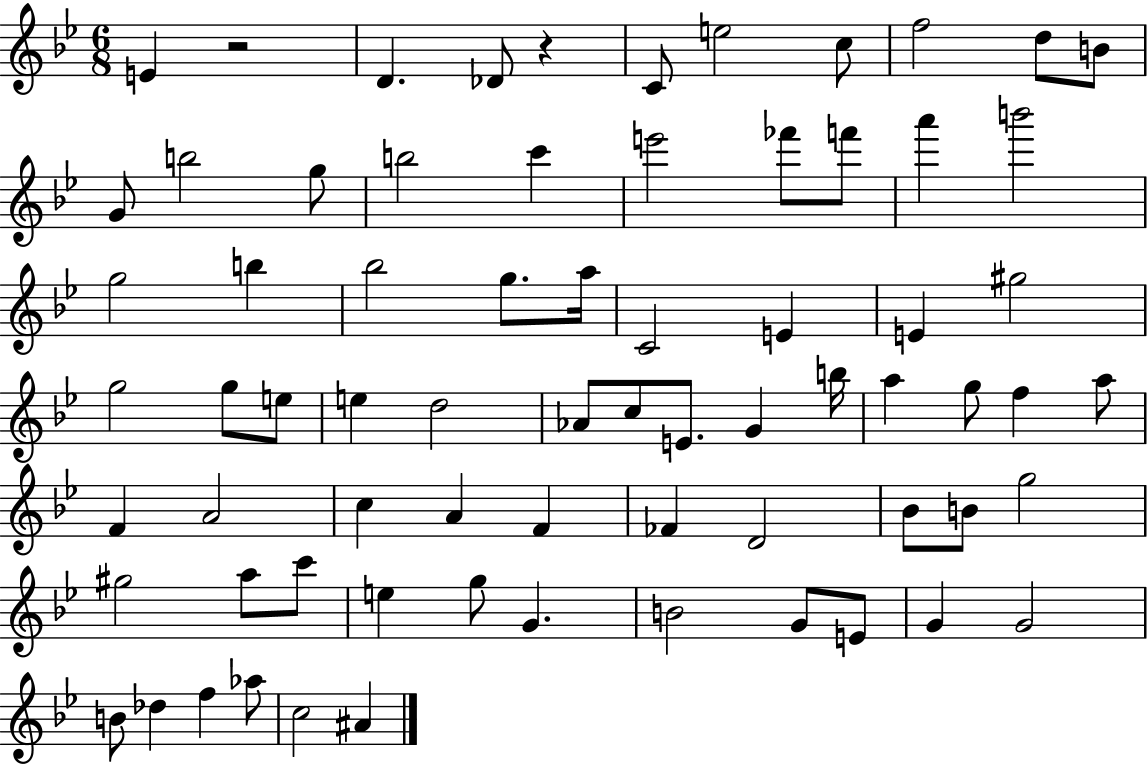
{
  \clef treble
  \numericTimeSignature
  \time 6/8
  \key bes \major
  e'4 r2 | d'4. des'8 r4 | c'8 e''2 c''8 | f''2 d''8 b'8 | \break g'8 b''2 g''8 | b''2 c'''4 | e'''2 fes'''8 f'''8 | a'''4 b'''2 | \break g''2 b''4 | bes''2 g''8. a''16 | c'2 e'4 | e'4 gis''2 | \break g''2 g''8 e''8 | e''4 d''2 | aes'8 c''8 e'8. g'4 b''16 | a''4 g''8 f''4 a''8 | \break f'4 a'2 | c''4 a'4 f'4 | fes'4 d'2 | bes'8 b'8 g''2 | \break gis''2 a''8 c'''8 | e''4 g''8 g'4. | b'2 g'8 e'8 | g'4 g'2 | \break b'8 des''4 f''4 aes''8 | c''2 ais'4 | \bar "|."
}